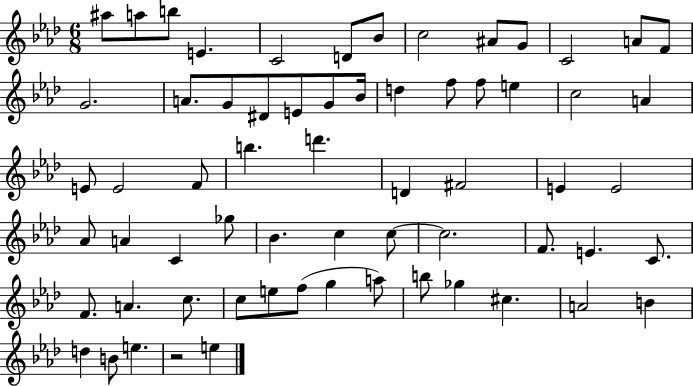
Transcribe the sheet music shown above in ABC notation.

X:1
T:
M:6/8
L:1/8
K:Ab
^a =a =b =E3 | C4 =D B | c4 ^A G | C4 =A F |
G6 | =A3/2 G ^D =E G B/2 | =d2 f f =e2 | c4 =A2 |
=E =E4 F | =b3 =d'3 | =D2 ^F4 | =E2 =E4 |
A =A2 C2 _g | B3 c2 c- | c6 | F3/2 =E3 C3/2 |
F3/2 =A3 c3/2 | c =e (f g2 =a) | =b _g2 ^c3 | =A4 =B2 |
=d2 =B =e3 | z4 =e2 |]